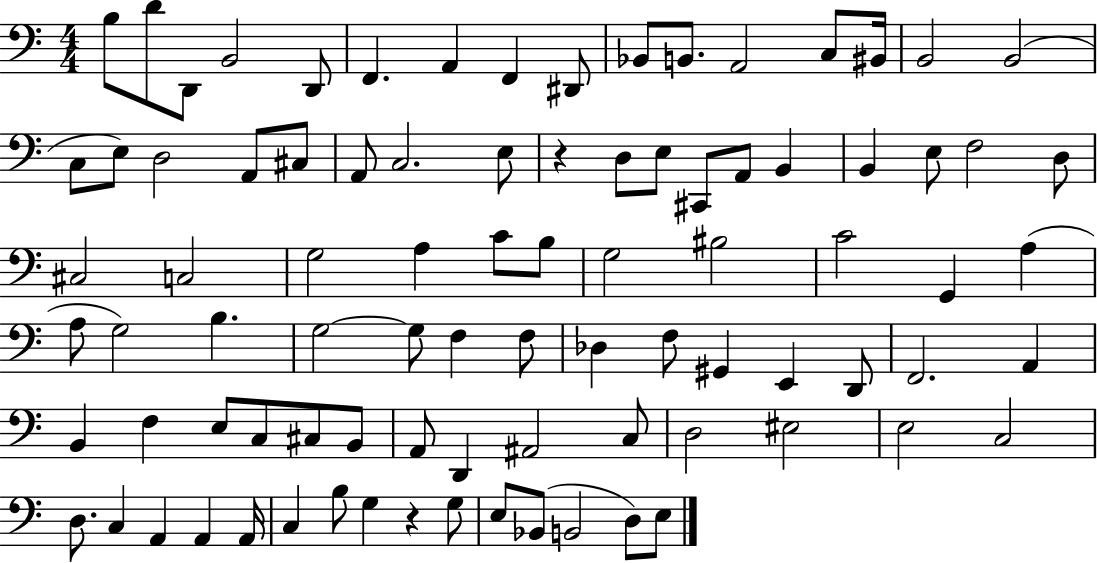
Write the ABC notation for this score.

X:1
T:
M:4/4
L:1/8
K:C clef=bass
B, D D,, B,,4 D,, | F,,3 A,,2 F,,2 ^D,, | _B,, =B,,3/2 A,,4 C, ^B,,/2 | B,,4 (B,,4 |
C, E,) D,4 A,, ^C, | A,, C,6 E, | z2 D, E, ^C,, A,, B,,2 | B,,2 E, F,4 D, |
^C,4 =C,4 | G,4 A,2 C B, | G,4 ^B,4 | C4 G,,2 (A,2 |
A, G,4) B,3 | G,4- G, F,2 F, | _D,2 F, ^G,,2 E,,2 =D,, | F,,6 A,,2 |
B,,2 F,2 E, C, ^C, B,, | A,, D,,2 ^A,,4 C, | D,4 ^E,4 | E,4 C,4 |
D,3/2 C,2 A,,2 A,,2 A,,/2 | C,2 B, G,2 z2 G, | E, (_B,, =B,,4 D,) E, |]